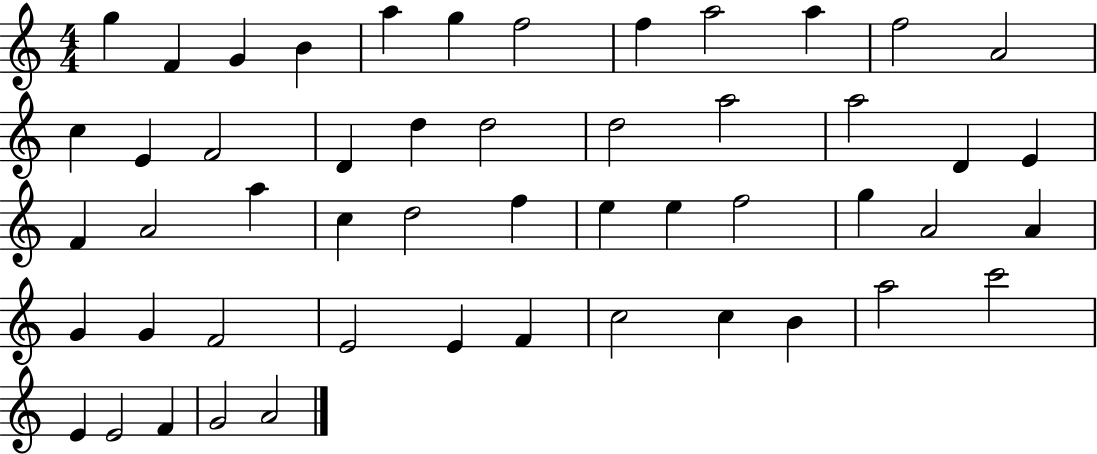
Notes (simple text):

G5/q F4/q G4/q B4/q A5/q G5/q F5/h F5/q A5/h A5/q F5/h A4/h C5/q E4/q F4/h D4/q D5/q D5/h D5/h A5/h A5/h D4/q E4/q F4/q A4/h A5/q C5/q D5/h F5/q E5/q E5/q F5/h G5/q A4/h A4/q G4/q G4/q F4/h E4/h E4/q F4/q C5/h C5/q B4/q A5/h C6/h E4/q E4/h F4/q G4/h A4/h